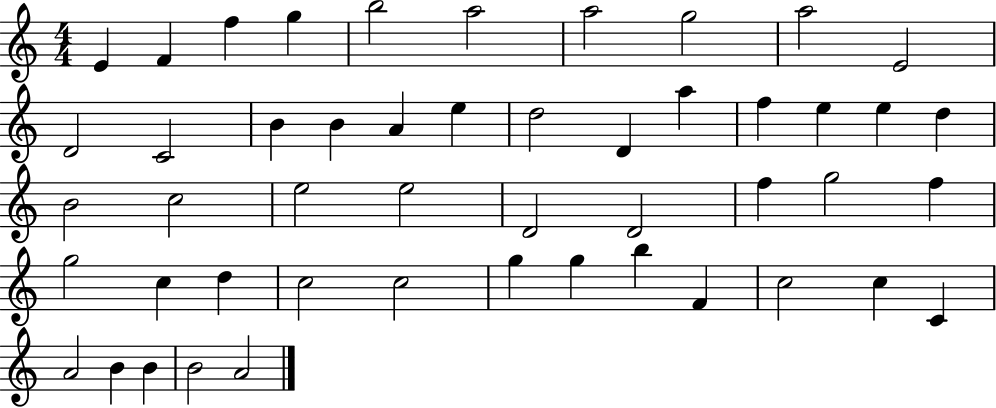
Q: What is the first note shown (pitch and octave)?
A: E4